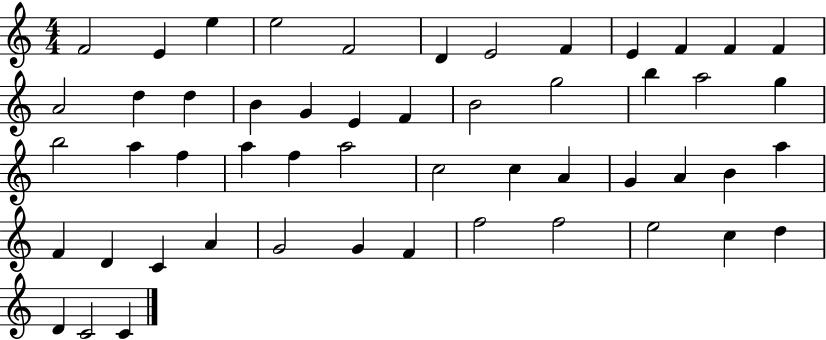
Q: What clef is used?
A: treble